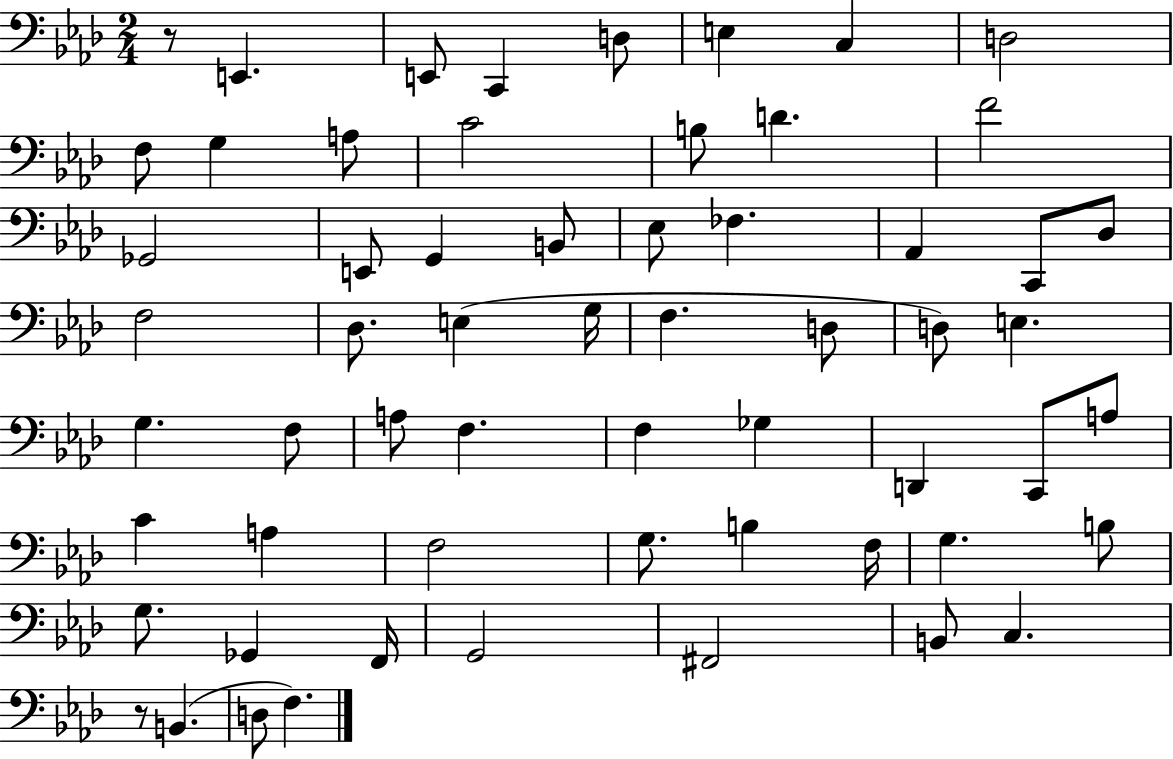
{
  \clef bass
  \numericTimeSignature
  \time 2/4
  \key aes \major
  r8 e,4. | e,8 c,4 d8 | e4 c4 | d2 | \break f8 g4 a8 | c'2 | b8 d'4. | f'2 | \break ges,2 | e,8 g,4 b,8 | ees8 fes4. | aes,4 c,8 des8 | \break f2 | des8. e4( g16 | f4. d8 | d8) e4. | \break g4. f8 | a8 f4. | f4 ges4 | d,4 c,8 a8 | \break c'4 a4 | f2 | g8. b4 f16 | g4. b8 | \break g8. ges,4 f,16 | g,2 | fis,2 | b,8 c4. | \break r8 b,4.( | d8 f4.) | \bar "|."
}